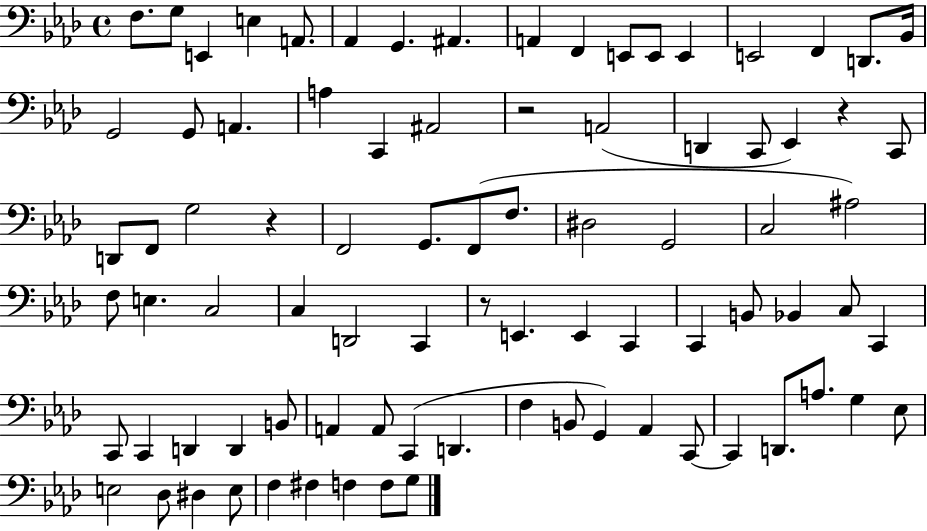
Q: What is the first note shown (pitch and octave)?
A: F3